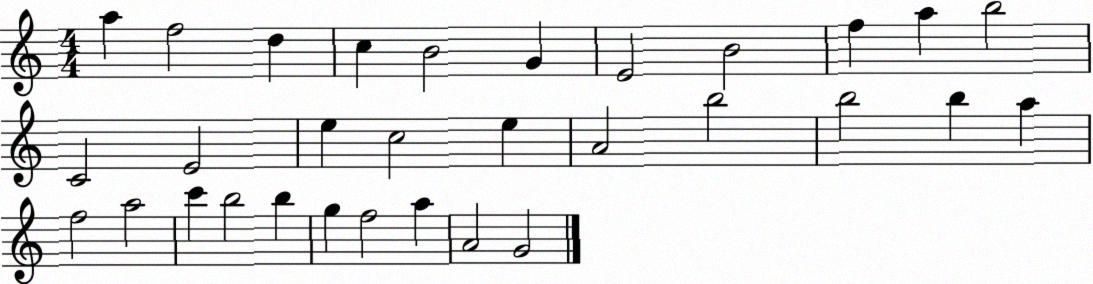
X:1
T:
M:4/4
L:1/8
K:C
a2 f4 d2 | c2 B4 G2 | E4 B4 | f2 a2 b4 |
C4 E4 | e2 c4 e2 | A4 b4 | b4 b2 a2 |
f4 a4 | c'2 b4 b2 | g2 f4 a2 | A4 G4 |]